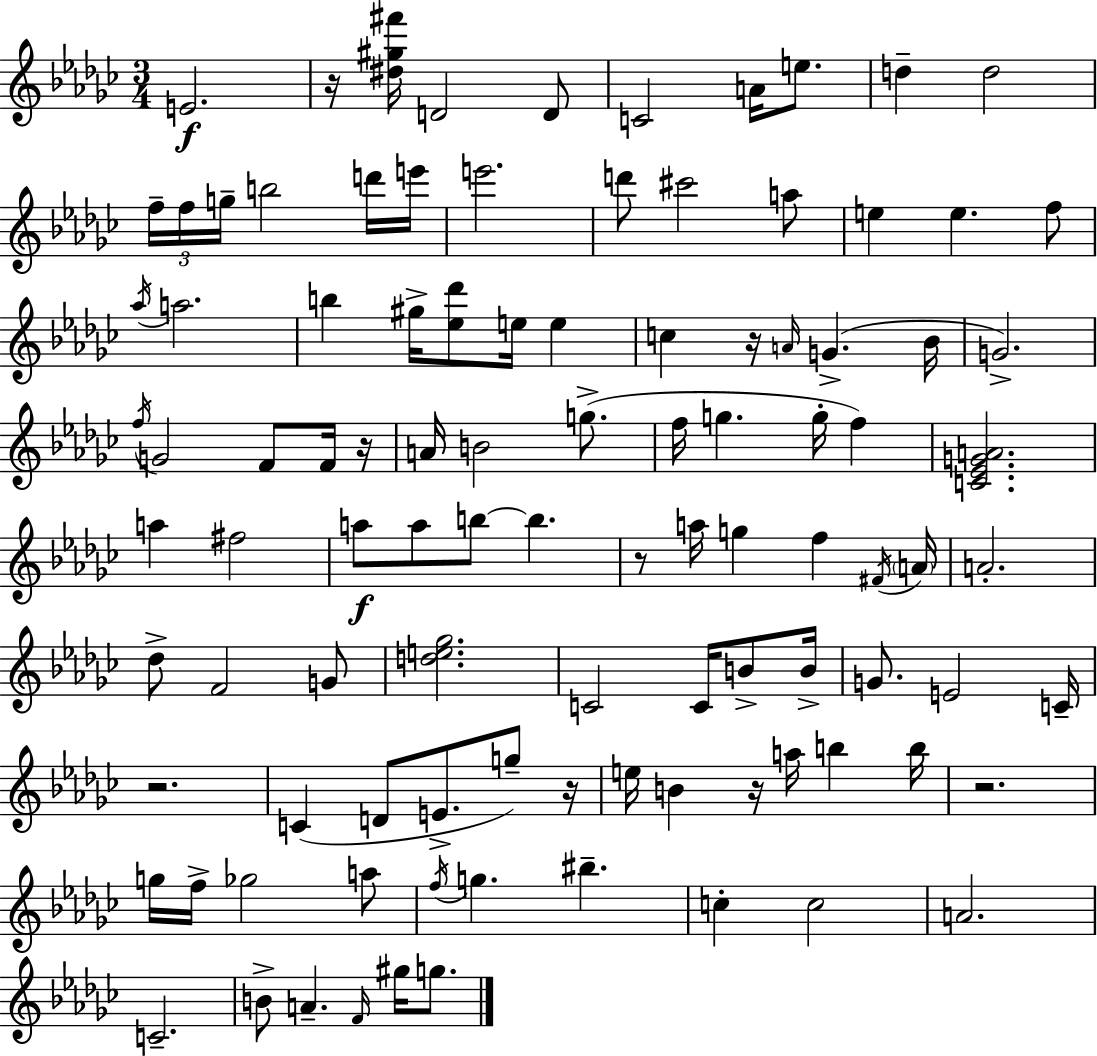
{
  \clef treble
  \numericTimeSignature
  \time 3/4
  \key ees \minor
  e'2.\f | r16 <dis'' gis'' fis'''>16 d'2 d'8 | c'2 a'16 e''8. | d''4-- d''2 | \break \tuplet 3/2 { f''16-- f''16 g''16-- } b''2 d'''16 e'''16 | e'''2. | d'''8 cis'''2 a''8 | e''4 e''4. f''8 | \break \acciaccatura { aes''16 } a''2. | b''4 gis''16-> <ees'' des'''>8 e''16 e''4 | c''4 r16 \grace { a'16 }( g'4.-> bes'16 | g'2.->) | \break \acciaccatura { f''16 } g'2 f'8 f'16 r16 | a'16 b'2 g''8.->( | f''16 g''4. g''16-. f''4) | <c' ees' g' a'>2. | \break a''4 fis''2 | a''8\f a''8 b''8~ b''4. | r8 a''16 g''4 f''4 \acciaccatura { fis'16 } \parenthesize a'16 | a'2.-. | \break des''8-> f'2 g'8 | <d'' e'' ges''>2. | c'2 c'16 b'8-> b'16-> | g'8. e'2 c'16-- | \break r2. | c'4( d'8 e'8.-> g''8--) r16 | e''16 b'4 r16 a''16 b''4 b''16 | r2. | \break g''16 f''16-> ges''2 a''8 | \acciaccatura { f''16 } g''4. bis''4.-- | c''4-. c''2 | a'2. | \break c'2.-- | b'8-> a'4.-- \grace { f'16 } gis''16 g''8. | \bar "|."
}